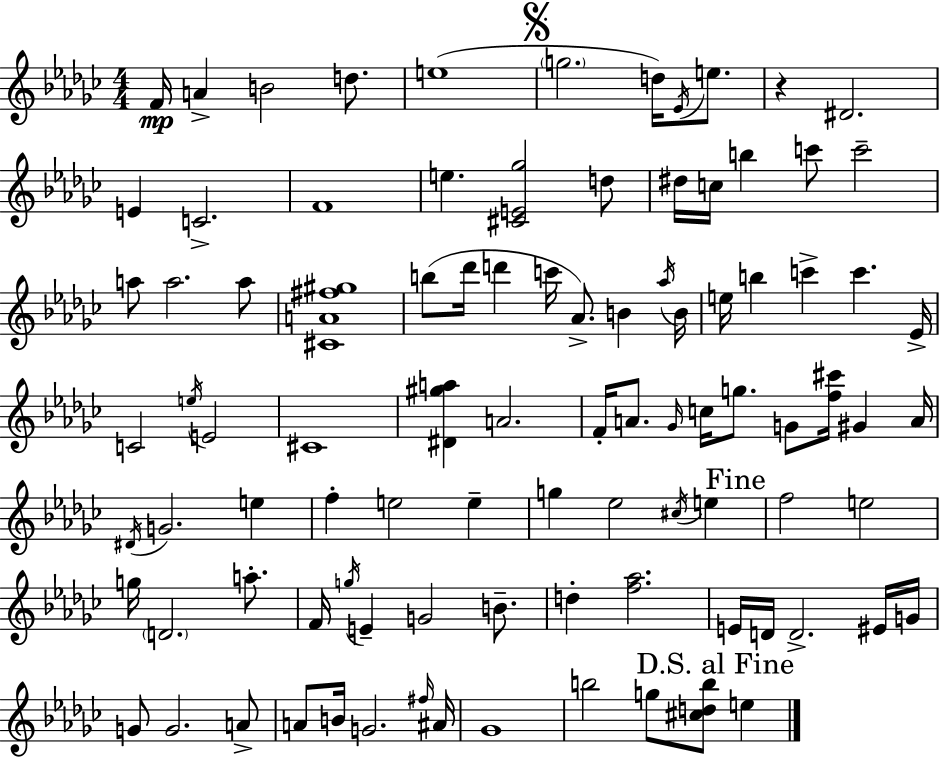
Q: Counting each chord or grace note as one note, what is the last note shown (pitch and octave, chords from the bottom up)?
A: E5